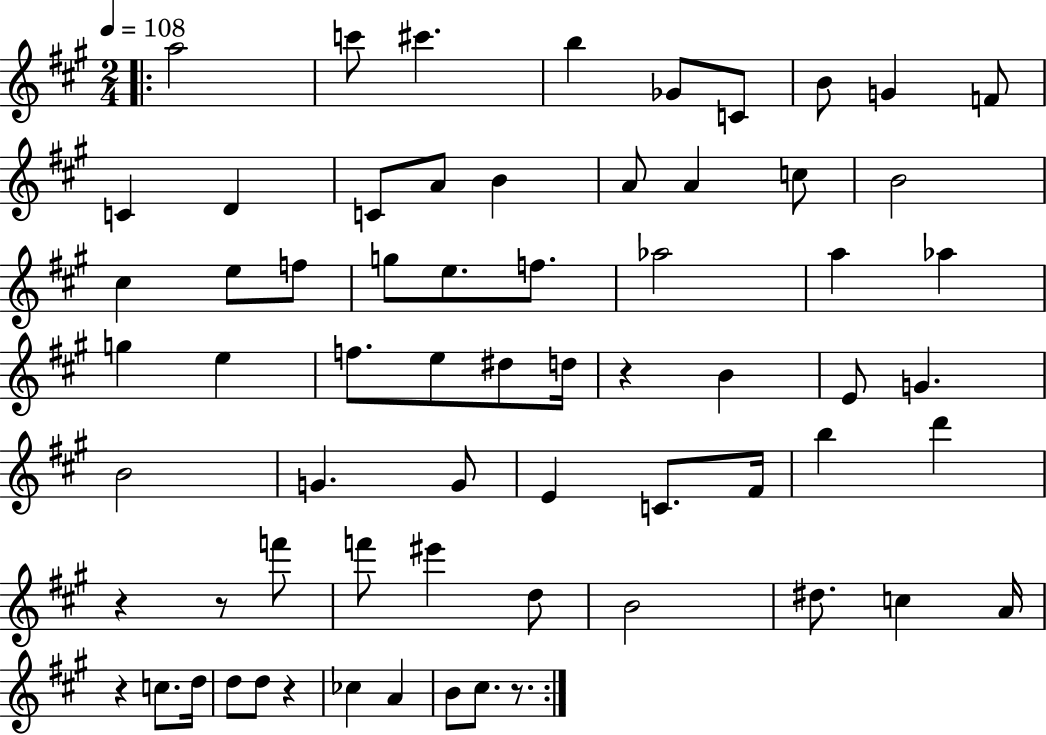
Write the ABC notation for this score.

X:1
T:
M:2/4
L:1/8
Q:1/4=108
K:A
|: a4 | =c' ^c'3 | b2 _G =C | B =G2 =F |
=C2 D2 | =C A B2 | A A2 =c | B4 |
c2 e =f | =g e3/2 =f3/2 | _a4 | a2 _a2 |
=g2 e2 | =f3/2 e ^d =d/2 | z2 B2 | E =G3 |
B4 | =G3 =G | E2 =C3/2 F/2 | b2 d'2 |
z2 z =f' | =f' ^e'2 d | B4 | ^d3/2 =c2 A/2 |
z2 =c3/2 d/2 | d d z2 | _c2 A2 | B c3/2 z3/2 :|